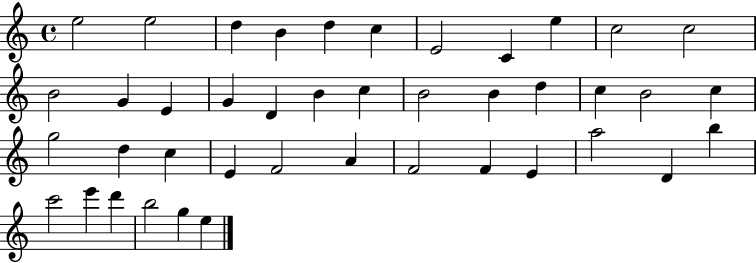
E5/h E5/h D5/q B4/q D5/q C5/q E4/h C4/q E5/q C5/h C5/h B4/h G4/q E4/q G4/q D4/q B4/q C5/q B4/h B4/q D5/q C5/q B4/h C5/q G5/h D5/q C5/q E4/q F4/h A4/q F4/h F4/q E4/q A5/h D4/q B5/q C6/h E6/q D6/q B5/h G5/q E5/q